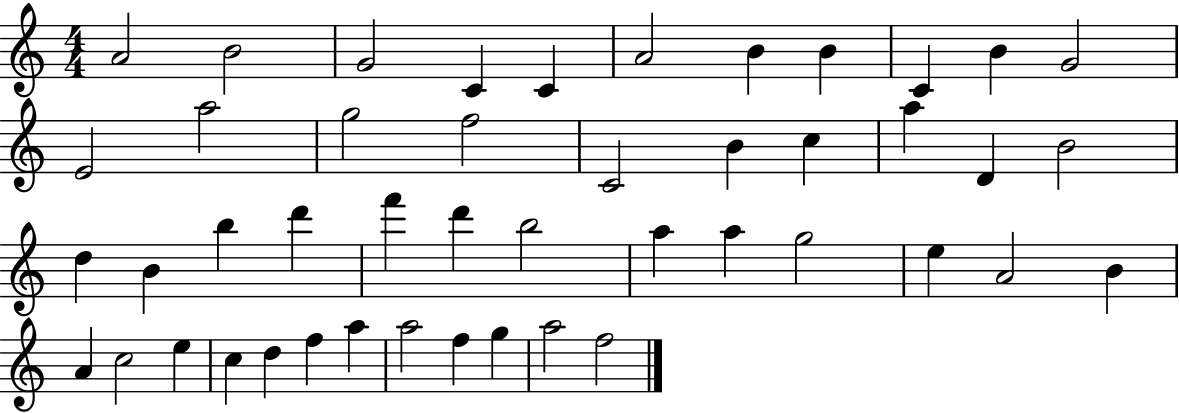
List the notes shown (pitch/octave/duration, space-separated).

A4/h B4/h G4/h C4/q C4/q A4/h B4/q B4/q C4/q B4/q G4/h E4/h A5/h G5/h F5/h C4/h B4/q C5/q A5/q D4/q B4/h D5/q B4/q B5/q D6/q F6/q D6/q B5/h A5/q A5/q G5/h E5/q A4/h B4/q A4/q C5/h E5/q C5/q D5/q F5/q A5/q A5/h F5/q G5/q A5/h F5/h